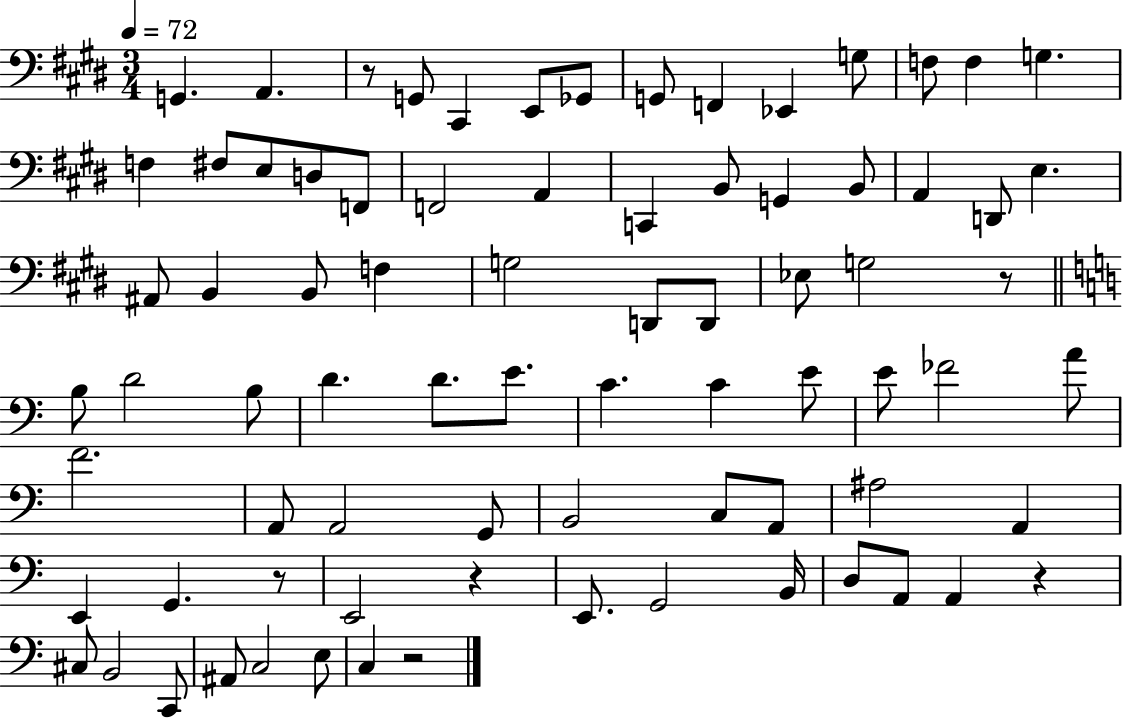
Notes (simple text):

G2/q. A2/q. R/e G2/e C#2/q E2/e Gb2/e G2/e F2/q Eb2/q G3/e F3/e F3/q G3/q. F3/q F#3/e E3/e D3/e F2/e F2/h A2/q C2/q B2/e G2/q B2/e A2/q D2/e E3/q. A#2/e B2/q B2/e F3/q G3/h D2/e D2/e Eb3/e G3/h R/e B3/e D4/h B3/e D4/q. D4/e. E4/e. C4/q. C4/q E4/e E4/e Fb4/h A4/e F4/h. A2/e A2/h G2/e B2/h C3/e A2/e A#3/h A2/q E2/q G2/q. R/e E2/h R/q E2/e. G2/h B2/s D3/e A2/e A2/q R/q C#3/e B2/h C2/e A#2/e C3/h E3/e C3/q R/h